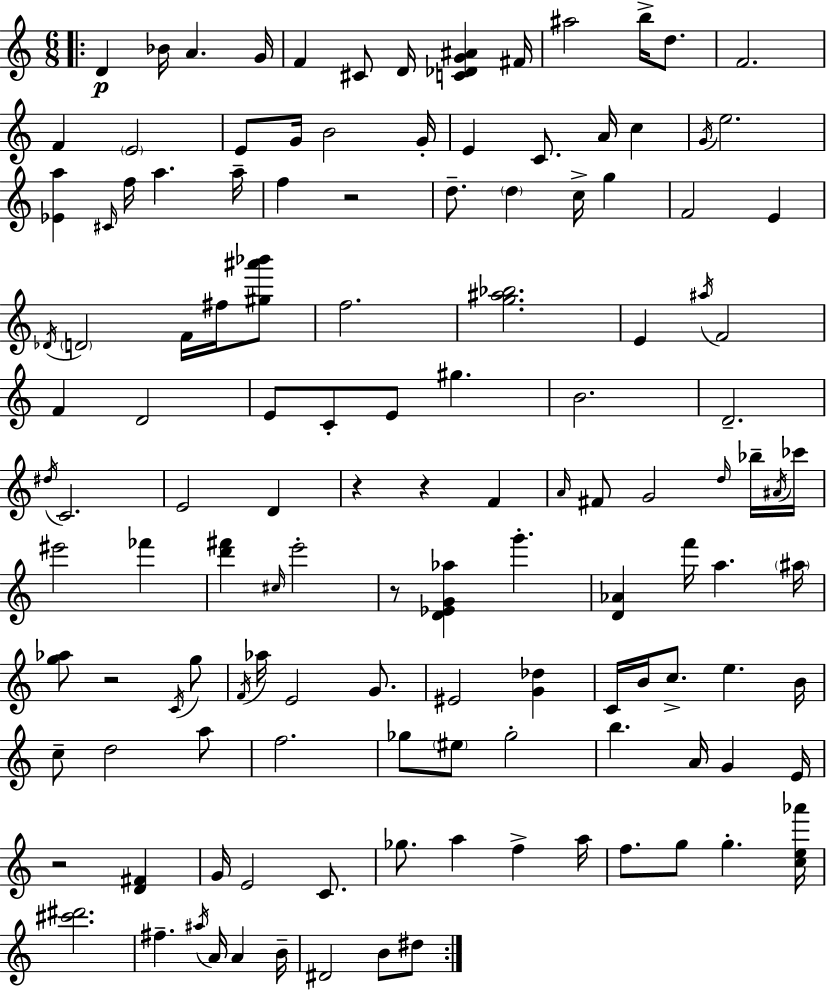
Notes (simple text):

D4/q Bb4/s A4/q. G4/s F4/q C#4/e D4/s [C4,Db4,G4,A#4]/q F#4/s A#5/h B5/s D5/e. F4/h. F4/q E4/h E4/e G4/s B4/h G4/s E4/q C4/e. A4/s C5/q {G4/s} E5/h. [Eb4,A5]/q {C#4/s} F5/s A5/q. A5/s F5/q R/h D5/e. D5/q C5/s G5/q F4/h E4/q {Db4/s} D4/h F4/s F#5/s [G#5,A#6,Bb6]/e F5/h. [G5,A#5,Bb5]/h. E4/q {A#5/s} F4/h F4/q D4/h E4/e C4/e E4/e G#5/q. B4/h. D4/h. {D#5/s} C4/h. E4/h D4/q R/q R/q F4/q {A4/s} F#4/e G4/h {D5/s} Bb5/s {A#4/s} Cb6/s E#6/h Fb6/q [D6,F#6]/q {C#5/s} E6/h R/e [D4,Eb4,G4,Ab5]/q G6/q. [D4,Ab4]/q F6/s A5/q. A#5/s [G5,Ab5]/e R/h {C4/s} G5/e {F4/s} Ab5/s E4/h G4/e. E#4/h [G4,Db5]/q C4/s B4/s C5/e. E5/q. B4/s C5/e D5/h A5/e F5/h. Gb5/e E#5/e Gb5/h B5/q. A4/s G4/q E4/s R/h [D4,F#4]/q G4/s E4/h C4/e. Gb5/e. A5/q F5/q A5/s F5/e. G5/e G5/q. [C5,E5,Ab6]/s [C#6,D#6]/h. F#5/q. {A#5/s} A4/s A4/q B4/s D#4/h B4/e D#5/e